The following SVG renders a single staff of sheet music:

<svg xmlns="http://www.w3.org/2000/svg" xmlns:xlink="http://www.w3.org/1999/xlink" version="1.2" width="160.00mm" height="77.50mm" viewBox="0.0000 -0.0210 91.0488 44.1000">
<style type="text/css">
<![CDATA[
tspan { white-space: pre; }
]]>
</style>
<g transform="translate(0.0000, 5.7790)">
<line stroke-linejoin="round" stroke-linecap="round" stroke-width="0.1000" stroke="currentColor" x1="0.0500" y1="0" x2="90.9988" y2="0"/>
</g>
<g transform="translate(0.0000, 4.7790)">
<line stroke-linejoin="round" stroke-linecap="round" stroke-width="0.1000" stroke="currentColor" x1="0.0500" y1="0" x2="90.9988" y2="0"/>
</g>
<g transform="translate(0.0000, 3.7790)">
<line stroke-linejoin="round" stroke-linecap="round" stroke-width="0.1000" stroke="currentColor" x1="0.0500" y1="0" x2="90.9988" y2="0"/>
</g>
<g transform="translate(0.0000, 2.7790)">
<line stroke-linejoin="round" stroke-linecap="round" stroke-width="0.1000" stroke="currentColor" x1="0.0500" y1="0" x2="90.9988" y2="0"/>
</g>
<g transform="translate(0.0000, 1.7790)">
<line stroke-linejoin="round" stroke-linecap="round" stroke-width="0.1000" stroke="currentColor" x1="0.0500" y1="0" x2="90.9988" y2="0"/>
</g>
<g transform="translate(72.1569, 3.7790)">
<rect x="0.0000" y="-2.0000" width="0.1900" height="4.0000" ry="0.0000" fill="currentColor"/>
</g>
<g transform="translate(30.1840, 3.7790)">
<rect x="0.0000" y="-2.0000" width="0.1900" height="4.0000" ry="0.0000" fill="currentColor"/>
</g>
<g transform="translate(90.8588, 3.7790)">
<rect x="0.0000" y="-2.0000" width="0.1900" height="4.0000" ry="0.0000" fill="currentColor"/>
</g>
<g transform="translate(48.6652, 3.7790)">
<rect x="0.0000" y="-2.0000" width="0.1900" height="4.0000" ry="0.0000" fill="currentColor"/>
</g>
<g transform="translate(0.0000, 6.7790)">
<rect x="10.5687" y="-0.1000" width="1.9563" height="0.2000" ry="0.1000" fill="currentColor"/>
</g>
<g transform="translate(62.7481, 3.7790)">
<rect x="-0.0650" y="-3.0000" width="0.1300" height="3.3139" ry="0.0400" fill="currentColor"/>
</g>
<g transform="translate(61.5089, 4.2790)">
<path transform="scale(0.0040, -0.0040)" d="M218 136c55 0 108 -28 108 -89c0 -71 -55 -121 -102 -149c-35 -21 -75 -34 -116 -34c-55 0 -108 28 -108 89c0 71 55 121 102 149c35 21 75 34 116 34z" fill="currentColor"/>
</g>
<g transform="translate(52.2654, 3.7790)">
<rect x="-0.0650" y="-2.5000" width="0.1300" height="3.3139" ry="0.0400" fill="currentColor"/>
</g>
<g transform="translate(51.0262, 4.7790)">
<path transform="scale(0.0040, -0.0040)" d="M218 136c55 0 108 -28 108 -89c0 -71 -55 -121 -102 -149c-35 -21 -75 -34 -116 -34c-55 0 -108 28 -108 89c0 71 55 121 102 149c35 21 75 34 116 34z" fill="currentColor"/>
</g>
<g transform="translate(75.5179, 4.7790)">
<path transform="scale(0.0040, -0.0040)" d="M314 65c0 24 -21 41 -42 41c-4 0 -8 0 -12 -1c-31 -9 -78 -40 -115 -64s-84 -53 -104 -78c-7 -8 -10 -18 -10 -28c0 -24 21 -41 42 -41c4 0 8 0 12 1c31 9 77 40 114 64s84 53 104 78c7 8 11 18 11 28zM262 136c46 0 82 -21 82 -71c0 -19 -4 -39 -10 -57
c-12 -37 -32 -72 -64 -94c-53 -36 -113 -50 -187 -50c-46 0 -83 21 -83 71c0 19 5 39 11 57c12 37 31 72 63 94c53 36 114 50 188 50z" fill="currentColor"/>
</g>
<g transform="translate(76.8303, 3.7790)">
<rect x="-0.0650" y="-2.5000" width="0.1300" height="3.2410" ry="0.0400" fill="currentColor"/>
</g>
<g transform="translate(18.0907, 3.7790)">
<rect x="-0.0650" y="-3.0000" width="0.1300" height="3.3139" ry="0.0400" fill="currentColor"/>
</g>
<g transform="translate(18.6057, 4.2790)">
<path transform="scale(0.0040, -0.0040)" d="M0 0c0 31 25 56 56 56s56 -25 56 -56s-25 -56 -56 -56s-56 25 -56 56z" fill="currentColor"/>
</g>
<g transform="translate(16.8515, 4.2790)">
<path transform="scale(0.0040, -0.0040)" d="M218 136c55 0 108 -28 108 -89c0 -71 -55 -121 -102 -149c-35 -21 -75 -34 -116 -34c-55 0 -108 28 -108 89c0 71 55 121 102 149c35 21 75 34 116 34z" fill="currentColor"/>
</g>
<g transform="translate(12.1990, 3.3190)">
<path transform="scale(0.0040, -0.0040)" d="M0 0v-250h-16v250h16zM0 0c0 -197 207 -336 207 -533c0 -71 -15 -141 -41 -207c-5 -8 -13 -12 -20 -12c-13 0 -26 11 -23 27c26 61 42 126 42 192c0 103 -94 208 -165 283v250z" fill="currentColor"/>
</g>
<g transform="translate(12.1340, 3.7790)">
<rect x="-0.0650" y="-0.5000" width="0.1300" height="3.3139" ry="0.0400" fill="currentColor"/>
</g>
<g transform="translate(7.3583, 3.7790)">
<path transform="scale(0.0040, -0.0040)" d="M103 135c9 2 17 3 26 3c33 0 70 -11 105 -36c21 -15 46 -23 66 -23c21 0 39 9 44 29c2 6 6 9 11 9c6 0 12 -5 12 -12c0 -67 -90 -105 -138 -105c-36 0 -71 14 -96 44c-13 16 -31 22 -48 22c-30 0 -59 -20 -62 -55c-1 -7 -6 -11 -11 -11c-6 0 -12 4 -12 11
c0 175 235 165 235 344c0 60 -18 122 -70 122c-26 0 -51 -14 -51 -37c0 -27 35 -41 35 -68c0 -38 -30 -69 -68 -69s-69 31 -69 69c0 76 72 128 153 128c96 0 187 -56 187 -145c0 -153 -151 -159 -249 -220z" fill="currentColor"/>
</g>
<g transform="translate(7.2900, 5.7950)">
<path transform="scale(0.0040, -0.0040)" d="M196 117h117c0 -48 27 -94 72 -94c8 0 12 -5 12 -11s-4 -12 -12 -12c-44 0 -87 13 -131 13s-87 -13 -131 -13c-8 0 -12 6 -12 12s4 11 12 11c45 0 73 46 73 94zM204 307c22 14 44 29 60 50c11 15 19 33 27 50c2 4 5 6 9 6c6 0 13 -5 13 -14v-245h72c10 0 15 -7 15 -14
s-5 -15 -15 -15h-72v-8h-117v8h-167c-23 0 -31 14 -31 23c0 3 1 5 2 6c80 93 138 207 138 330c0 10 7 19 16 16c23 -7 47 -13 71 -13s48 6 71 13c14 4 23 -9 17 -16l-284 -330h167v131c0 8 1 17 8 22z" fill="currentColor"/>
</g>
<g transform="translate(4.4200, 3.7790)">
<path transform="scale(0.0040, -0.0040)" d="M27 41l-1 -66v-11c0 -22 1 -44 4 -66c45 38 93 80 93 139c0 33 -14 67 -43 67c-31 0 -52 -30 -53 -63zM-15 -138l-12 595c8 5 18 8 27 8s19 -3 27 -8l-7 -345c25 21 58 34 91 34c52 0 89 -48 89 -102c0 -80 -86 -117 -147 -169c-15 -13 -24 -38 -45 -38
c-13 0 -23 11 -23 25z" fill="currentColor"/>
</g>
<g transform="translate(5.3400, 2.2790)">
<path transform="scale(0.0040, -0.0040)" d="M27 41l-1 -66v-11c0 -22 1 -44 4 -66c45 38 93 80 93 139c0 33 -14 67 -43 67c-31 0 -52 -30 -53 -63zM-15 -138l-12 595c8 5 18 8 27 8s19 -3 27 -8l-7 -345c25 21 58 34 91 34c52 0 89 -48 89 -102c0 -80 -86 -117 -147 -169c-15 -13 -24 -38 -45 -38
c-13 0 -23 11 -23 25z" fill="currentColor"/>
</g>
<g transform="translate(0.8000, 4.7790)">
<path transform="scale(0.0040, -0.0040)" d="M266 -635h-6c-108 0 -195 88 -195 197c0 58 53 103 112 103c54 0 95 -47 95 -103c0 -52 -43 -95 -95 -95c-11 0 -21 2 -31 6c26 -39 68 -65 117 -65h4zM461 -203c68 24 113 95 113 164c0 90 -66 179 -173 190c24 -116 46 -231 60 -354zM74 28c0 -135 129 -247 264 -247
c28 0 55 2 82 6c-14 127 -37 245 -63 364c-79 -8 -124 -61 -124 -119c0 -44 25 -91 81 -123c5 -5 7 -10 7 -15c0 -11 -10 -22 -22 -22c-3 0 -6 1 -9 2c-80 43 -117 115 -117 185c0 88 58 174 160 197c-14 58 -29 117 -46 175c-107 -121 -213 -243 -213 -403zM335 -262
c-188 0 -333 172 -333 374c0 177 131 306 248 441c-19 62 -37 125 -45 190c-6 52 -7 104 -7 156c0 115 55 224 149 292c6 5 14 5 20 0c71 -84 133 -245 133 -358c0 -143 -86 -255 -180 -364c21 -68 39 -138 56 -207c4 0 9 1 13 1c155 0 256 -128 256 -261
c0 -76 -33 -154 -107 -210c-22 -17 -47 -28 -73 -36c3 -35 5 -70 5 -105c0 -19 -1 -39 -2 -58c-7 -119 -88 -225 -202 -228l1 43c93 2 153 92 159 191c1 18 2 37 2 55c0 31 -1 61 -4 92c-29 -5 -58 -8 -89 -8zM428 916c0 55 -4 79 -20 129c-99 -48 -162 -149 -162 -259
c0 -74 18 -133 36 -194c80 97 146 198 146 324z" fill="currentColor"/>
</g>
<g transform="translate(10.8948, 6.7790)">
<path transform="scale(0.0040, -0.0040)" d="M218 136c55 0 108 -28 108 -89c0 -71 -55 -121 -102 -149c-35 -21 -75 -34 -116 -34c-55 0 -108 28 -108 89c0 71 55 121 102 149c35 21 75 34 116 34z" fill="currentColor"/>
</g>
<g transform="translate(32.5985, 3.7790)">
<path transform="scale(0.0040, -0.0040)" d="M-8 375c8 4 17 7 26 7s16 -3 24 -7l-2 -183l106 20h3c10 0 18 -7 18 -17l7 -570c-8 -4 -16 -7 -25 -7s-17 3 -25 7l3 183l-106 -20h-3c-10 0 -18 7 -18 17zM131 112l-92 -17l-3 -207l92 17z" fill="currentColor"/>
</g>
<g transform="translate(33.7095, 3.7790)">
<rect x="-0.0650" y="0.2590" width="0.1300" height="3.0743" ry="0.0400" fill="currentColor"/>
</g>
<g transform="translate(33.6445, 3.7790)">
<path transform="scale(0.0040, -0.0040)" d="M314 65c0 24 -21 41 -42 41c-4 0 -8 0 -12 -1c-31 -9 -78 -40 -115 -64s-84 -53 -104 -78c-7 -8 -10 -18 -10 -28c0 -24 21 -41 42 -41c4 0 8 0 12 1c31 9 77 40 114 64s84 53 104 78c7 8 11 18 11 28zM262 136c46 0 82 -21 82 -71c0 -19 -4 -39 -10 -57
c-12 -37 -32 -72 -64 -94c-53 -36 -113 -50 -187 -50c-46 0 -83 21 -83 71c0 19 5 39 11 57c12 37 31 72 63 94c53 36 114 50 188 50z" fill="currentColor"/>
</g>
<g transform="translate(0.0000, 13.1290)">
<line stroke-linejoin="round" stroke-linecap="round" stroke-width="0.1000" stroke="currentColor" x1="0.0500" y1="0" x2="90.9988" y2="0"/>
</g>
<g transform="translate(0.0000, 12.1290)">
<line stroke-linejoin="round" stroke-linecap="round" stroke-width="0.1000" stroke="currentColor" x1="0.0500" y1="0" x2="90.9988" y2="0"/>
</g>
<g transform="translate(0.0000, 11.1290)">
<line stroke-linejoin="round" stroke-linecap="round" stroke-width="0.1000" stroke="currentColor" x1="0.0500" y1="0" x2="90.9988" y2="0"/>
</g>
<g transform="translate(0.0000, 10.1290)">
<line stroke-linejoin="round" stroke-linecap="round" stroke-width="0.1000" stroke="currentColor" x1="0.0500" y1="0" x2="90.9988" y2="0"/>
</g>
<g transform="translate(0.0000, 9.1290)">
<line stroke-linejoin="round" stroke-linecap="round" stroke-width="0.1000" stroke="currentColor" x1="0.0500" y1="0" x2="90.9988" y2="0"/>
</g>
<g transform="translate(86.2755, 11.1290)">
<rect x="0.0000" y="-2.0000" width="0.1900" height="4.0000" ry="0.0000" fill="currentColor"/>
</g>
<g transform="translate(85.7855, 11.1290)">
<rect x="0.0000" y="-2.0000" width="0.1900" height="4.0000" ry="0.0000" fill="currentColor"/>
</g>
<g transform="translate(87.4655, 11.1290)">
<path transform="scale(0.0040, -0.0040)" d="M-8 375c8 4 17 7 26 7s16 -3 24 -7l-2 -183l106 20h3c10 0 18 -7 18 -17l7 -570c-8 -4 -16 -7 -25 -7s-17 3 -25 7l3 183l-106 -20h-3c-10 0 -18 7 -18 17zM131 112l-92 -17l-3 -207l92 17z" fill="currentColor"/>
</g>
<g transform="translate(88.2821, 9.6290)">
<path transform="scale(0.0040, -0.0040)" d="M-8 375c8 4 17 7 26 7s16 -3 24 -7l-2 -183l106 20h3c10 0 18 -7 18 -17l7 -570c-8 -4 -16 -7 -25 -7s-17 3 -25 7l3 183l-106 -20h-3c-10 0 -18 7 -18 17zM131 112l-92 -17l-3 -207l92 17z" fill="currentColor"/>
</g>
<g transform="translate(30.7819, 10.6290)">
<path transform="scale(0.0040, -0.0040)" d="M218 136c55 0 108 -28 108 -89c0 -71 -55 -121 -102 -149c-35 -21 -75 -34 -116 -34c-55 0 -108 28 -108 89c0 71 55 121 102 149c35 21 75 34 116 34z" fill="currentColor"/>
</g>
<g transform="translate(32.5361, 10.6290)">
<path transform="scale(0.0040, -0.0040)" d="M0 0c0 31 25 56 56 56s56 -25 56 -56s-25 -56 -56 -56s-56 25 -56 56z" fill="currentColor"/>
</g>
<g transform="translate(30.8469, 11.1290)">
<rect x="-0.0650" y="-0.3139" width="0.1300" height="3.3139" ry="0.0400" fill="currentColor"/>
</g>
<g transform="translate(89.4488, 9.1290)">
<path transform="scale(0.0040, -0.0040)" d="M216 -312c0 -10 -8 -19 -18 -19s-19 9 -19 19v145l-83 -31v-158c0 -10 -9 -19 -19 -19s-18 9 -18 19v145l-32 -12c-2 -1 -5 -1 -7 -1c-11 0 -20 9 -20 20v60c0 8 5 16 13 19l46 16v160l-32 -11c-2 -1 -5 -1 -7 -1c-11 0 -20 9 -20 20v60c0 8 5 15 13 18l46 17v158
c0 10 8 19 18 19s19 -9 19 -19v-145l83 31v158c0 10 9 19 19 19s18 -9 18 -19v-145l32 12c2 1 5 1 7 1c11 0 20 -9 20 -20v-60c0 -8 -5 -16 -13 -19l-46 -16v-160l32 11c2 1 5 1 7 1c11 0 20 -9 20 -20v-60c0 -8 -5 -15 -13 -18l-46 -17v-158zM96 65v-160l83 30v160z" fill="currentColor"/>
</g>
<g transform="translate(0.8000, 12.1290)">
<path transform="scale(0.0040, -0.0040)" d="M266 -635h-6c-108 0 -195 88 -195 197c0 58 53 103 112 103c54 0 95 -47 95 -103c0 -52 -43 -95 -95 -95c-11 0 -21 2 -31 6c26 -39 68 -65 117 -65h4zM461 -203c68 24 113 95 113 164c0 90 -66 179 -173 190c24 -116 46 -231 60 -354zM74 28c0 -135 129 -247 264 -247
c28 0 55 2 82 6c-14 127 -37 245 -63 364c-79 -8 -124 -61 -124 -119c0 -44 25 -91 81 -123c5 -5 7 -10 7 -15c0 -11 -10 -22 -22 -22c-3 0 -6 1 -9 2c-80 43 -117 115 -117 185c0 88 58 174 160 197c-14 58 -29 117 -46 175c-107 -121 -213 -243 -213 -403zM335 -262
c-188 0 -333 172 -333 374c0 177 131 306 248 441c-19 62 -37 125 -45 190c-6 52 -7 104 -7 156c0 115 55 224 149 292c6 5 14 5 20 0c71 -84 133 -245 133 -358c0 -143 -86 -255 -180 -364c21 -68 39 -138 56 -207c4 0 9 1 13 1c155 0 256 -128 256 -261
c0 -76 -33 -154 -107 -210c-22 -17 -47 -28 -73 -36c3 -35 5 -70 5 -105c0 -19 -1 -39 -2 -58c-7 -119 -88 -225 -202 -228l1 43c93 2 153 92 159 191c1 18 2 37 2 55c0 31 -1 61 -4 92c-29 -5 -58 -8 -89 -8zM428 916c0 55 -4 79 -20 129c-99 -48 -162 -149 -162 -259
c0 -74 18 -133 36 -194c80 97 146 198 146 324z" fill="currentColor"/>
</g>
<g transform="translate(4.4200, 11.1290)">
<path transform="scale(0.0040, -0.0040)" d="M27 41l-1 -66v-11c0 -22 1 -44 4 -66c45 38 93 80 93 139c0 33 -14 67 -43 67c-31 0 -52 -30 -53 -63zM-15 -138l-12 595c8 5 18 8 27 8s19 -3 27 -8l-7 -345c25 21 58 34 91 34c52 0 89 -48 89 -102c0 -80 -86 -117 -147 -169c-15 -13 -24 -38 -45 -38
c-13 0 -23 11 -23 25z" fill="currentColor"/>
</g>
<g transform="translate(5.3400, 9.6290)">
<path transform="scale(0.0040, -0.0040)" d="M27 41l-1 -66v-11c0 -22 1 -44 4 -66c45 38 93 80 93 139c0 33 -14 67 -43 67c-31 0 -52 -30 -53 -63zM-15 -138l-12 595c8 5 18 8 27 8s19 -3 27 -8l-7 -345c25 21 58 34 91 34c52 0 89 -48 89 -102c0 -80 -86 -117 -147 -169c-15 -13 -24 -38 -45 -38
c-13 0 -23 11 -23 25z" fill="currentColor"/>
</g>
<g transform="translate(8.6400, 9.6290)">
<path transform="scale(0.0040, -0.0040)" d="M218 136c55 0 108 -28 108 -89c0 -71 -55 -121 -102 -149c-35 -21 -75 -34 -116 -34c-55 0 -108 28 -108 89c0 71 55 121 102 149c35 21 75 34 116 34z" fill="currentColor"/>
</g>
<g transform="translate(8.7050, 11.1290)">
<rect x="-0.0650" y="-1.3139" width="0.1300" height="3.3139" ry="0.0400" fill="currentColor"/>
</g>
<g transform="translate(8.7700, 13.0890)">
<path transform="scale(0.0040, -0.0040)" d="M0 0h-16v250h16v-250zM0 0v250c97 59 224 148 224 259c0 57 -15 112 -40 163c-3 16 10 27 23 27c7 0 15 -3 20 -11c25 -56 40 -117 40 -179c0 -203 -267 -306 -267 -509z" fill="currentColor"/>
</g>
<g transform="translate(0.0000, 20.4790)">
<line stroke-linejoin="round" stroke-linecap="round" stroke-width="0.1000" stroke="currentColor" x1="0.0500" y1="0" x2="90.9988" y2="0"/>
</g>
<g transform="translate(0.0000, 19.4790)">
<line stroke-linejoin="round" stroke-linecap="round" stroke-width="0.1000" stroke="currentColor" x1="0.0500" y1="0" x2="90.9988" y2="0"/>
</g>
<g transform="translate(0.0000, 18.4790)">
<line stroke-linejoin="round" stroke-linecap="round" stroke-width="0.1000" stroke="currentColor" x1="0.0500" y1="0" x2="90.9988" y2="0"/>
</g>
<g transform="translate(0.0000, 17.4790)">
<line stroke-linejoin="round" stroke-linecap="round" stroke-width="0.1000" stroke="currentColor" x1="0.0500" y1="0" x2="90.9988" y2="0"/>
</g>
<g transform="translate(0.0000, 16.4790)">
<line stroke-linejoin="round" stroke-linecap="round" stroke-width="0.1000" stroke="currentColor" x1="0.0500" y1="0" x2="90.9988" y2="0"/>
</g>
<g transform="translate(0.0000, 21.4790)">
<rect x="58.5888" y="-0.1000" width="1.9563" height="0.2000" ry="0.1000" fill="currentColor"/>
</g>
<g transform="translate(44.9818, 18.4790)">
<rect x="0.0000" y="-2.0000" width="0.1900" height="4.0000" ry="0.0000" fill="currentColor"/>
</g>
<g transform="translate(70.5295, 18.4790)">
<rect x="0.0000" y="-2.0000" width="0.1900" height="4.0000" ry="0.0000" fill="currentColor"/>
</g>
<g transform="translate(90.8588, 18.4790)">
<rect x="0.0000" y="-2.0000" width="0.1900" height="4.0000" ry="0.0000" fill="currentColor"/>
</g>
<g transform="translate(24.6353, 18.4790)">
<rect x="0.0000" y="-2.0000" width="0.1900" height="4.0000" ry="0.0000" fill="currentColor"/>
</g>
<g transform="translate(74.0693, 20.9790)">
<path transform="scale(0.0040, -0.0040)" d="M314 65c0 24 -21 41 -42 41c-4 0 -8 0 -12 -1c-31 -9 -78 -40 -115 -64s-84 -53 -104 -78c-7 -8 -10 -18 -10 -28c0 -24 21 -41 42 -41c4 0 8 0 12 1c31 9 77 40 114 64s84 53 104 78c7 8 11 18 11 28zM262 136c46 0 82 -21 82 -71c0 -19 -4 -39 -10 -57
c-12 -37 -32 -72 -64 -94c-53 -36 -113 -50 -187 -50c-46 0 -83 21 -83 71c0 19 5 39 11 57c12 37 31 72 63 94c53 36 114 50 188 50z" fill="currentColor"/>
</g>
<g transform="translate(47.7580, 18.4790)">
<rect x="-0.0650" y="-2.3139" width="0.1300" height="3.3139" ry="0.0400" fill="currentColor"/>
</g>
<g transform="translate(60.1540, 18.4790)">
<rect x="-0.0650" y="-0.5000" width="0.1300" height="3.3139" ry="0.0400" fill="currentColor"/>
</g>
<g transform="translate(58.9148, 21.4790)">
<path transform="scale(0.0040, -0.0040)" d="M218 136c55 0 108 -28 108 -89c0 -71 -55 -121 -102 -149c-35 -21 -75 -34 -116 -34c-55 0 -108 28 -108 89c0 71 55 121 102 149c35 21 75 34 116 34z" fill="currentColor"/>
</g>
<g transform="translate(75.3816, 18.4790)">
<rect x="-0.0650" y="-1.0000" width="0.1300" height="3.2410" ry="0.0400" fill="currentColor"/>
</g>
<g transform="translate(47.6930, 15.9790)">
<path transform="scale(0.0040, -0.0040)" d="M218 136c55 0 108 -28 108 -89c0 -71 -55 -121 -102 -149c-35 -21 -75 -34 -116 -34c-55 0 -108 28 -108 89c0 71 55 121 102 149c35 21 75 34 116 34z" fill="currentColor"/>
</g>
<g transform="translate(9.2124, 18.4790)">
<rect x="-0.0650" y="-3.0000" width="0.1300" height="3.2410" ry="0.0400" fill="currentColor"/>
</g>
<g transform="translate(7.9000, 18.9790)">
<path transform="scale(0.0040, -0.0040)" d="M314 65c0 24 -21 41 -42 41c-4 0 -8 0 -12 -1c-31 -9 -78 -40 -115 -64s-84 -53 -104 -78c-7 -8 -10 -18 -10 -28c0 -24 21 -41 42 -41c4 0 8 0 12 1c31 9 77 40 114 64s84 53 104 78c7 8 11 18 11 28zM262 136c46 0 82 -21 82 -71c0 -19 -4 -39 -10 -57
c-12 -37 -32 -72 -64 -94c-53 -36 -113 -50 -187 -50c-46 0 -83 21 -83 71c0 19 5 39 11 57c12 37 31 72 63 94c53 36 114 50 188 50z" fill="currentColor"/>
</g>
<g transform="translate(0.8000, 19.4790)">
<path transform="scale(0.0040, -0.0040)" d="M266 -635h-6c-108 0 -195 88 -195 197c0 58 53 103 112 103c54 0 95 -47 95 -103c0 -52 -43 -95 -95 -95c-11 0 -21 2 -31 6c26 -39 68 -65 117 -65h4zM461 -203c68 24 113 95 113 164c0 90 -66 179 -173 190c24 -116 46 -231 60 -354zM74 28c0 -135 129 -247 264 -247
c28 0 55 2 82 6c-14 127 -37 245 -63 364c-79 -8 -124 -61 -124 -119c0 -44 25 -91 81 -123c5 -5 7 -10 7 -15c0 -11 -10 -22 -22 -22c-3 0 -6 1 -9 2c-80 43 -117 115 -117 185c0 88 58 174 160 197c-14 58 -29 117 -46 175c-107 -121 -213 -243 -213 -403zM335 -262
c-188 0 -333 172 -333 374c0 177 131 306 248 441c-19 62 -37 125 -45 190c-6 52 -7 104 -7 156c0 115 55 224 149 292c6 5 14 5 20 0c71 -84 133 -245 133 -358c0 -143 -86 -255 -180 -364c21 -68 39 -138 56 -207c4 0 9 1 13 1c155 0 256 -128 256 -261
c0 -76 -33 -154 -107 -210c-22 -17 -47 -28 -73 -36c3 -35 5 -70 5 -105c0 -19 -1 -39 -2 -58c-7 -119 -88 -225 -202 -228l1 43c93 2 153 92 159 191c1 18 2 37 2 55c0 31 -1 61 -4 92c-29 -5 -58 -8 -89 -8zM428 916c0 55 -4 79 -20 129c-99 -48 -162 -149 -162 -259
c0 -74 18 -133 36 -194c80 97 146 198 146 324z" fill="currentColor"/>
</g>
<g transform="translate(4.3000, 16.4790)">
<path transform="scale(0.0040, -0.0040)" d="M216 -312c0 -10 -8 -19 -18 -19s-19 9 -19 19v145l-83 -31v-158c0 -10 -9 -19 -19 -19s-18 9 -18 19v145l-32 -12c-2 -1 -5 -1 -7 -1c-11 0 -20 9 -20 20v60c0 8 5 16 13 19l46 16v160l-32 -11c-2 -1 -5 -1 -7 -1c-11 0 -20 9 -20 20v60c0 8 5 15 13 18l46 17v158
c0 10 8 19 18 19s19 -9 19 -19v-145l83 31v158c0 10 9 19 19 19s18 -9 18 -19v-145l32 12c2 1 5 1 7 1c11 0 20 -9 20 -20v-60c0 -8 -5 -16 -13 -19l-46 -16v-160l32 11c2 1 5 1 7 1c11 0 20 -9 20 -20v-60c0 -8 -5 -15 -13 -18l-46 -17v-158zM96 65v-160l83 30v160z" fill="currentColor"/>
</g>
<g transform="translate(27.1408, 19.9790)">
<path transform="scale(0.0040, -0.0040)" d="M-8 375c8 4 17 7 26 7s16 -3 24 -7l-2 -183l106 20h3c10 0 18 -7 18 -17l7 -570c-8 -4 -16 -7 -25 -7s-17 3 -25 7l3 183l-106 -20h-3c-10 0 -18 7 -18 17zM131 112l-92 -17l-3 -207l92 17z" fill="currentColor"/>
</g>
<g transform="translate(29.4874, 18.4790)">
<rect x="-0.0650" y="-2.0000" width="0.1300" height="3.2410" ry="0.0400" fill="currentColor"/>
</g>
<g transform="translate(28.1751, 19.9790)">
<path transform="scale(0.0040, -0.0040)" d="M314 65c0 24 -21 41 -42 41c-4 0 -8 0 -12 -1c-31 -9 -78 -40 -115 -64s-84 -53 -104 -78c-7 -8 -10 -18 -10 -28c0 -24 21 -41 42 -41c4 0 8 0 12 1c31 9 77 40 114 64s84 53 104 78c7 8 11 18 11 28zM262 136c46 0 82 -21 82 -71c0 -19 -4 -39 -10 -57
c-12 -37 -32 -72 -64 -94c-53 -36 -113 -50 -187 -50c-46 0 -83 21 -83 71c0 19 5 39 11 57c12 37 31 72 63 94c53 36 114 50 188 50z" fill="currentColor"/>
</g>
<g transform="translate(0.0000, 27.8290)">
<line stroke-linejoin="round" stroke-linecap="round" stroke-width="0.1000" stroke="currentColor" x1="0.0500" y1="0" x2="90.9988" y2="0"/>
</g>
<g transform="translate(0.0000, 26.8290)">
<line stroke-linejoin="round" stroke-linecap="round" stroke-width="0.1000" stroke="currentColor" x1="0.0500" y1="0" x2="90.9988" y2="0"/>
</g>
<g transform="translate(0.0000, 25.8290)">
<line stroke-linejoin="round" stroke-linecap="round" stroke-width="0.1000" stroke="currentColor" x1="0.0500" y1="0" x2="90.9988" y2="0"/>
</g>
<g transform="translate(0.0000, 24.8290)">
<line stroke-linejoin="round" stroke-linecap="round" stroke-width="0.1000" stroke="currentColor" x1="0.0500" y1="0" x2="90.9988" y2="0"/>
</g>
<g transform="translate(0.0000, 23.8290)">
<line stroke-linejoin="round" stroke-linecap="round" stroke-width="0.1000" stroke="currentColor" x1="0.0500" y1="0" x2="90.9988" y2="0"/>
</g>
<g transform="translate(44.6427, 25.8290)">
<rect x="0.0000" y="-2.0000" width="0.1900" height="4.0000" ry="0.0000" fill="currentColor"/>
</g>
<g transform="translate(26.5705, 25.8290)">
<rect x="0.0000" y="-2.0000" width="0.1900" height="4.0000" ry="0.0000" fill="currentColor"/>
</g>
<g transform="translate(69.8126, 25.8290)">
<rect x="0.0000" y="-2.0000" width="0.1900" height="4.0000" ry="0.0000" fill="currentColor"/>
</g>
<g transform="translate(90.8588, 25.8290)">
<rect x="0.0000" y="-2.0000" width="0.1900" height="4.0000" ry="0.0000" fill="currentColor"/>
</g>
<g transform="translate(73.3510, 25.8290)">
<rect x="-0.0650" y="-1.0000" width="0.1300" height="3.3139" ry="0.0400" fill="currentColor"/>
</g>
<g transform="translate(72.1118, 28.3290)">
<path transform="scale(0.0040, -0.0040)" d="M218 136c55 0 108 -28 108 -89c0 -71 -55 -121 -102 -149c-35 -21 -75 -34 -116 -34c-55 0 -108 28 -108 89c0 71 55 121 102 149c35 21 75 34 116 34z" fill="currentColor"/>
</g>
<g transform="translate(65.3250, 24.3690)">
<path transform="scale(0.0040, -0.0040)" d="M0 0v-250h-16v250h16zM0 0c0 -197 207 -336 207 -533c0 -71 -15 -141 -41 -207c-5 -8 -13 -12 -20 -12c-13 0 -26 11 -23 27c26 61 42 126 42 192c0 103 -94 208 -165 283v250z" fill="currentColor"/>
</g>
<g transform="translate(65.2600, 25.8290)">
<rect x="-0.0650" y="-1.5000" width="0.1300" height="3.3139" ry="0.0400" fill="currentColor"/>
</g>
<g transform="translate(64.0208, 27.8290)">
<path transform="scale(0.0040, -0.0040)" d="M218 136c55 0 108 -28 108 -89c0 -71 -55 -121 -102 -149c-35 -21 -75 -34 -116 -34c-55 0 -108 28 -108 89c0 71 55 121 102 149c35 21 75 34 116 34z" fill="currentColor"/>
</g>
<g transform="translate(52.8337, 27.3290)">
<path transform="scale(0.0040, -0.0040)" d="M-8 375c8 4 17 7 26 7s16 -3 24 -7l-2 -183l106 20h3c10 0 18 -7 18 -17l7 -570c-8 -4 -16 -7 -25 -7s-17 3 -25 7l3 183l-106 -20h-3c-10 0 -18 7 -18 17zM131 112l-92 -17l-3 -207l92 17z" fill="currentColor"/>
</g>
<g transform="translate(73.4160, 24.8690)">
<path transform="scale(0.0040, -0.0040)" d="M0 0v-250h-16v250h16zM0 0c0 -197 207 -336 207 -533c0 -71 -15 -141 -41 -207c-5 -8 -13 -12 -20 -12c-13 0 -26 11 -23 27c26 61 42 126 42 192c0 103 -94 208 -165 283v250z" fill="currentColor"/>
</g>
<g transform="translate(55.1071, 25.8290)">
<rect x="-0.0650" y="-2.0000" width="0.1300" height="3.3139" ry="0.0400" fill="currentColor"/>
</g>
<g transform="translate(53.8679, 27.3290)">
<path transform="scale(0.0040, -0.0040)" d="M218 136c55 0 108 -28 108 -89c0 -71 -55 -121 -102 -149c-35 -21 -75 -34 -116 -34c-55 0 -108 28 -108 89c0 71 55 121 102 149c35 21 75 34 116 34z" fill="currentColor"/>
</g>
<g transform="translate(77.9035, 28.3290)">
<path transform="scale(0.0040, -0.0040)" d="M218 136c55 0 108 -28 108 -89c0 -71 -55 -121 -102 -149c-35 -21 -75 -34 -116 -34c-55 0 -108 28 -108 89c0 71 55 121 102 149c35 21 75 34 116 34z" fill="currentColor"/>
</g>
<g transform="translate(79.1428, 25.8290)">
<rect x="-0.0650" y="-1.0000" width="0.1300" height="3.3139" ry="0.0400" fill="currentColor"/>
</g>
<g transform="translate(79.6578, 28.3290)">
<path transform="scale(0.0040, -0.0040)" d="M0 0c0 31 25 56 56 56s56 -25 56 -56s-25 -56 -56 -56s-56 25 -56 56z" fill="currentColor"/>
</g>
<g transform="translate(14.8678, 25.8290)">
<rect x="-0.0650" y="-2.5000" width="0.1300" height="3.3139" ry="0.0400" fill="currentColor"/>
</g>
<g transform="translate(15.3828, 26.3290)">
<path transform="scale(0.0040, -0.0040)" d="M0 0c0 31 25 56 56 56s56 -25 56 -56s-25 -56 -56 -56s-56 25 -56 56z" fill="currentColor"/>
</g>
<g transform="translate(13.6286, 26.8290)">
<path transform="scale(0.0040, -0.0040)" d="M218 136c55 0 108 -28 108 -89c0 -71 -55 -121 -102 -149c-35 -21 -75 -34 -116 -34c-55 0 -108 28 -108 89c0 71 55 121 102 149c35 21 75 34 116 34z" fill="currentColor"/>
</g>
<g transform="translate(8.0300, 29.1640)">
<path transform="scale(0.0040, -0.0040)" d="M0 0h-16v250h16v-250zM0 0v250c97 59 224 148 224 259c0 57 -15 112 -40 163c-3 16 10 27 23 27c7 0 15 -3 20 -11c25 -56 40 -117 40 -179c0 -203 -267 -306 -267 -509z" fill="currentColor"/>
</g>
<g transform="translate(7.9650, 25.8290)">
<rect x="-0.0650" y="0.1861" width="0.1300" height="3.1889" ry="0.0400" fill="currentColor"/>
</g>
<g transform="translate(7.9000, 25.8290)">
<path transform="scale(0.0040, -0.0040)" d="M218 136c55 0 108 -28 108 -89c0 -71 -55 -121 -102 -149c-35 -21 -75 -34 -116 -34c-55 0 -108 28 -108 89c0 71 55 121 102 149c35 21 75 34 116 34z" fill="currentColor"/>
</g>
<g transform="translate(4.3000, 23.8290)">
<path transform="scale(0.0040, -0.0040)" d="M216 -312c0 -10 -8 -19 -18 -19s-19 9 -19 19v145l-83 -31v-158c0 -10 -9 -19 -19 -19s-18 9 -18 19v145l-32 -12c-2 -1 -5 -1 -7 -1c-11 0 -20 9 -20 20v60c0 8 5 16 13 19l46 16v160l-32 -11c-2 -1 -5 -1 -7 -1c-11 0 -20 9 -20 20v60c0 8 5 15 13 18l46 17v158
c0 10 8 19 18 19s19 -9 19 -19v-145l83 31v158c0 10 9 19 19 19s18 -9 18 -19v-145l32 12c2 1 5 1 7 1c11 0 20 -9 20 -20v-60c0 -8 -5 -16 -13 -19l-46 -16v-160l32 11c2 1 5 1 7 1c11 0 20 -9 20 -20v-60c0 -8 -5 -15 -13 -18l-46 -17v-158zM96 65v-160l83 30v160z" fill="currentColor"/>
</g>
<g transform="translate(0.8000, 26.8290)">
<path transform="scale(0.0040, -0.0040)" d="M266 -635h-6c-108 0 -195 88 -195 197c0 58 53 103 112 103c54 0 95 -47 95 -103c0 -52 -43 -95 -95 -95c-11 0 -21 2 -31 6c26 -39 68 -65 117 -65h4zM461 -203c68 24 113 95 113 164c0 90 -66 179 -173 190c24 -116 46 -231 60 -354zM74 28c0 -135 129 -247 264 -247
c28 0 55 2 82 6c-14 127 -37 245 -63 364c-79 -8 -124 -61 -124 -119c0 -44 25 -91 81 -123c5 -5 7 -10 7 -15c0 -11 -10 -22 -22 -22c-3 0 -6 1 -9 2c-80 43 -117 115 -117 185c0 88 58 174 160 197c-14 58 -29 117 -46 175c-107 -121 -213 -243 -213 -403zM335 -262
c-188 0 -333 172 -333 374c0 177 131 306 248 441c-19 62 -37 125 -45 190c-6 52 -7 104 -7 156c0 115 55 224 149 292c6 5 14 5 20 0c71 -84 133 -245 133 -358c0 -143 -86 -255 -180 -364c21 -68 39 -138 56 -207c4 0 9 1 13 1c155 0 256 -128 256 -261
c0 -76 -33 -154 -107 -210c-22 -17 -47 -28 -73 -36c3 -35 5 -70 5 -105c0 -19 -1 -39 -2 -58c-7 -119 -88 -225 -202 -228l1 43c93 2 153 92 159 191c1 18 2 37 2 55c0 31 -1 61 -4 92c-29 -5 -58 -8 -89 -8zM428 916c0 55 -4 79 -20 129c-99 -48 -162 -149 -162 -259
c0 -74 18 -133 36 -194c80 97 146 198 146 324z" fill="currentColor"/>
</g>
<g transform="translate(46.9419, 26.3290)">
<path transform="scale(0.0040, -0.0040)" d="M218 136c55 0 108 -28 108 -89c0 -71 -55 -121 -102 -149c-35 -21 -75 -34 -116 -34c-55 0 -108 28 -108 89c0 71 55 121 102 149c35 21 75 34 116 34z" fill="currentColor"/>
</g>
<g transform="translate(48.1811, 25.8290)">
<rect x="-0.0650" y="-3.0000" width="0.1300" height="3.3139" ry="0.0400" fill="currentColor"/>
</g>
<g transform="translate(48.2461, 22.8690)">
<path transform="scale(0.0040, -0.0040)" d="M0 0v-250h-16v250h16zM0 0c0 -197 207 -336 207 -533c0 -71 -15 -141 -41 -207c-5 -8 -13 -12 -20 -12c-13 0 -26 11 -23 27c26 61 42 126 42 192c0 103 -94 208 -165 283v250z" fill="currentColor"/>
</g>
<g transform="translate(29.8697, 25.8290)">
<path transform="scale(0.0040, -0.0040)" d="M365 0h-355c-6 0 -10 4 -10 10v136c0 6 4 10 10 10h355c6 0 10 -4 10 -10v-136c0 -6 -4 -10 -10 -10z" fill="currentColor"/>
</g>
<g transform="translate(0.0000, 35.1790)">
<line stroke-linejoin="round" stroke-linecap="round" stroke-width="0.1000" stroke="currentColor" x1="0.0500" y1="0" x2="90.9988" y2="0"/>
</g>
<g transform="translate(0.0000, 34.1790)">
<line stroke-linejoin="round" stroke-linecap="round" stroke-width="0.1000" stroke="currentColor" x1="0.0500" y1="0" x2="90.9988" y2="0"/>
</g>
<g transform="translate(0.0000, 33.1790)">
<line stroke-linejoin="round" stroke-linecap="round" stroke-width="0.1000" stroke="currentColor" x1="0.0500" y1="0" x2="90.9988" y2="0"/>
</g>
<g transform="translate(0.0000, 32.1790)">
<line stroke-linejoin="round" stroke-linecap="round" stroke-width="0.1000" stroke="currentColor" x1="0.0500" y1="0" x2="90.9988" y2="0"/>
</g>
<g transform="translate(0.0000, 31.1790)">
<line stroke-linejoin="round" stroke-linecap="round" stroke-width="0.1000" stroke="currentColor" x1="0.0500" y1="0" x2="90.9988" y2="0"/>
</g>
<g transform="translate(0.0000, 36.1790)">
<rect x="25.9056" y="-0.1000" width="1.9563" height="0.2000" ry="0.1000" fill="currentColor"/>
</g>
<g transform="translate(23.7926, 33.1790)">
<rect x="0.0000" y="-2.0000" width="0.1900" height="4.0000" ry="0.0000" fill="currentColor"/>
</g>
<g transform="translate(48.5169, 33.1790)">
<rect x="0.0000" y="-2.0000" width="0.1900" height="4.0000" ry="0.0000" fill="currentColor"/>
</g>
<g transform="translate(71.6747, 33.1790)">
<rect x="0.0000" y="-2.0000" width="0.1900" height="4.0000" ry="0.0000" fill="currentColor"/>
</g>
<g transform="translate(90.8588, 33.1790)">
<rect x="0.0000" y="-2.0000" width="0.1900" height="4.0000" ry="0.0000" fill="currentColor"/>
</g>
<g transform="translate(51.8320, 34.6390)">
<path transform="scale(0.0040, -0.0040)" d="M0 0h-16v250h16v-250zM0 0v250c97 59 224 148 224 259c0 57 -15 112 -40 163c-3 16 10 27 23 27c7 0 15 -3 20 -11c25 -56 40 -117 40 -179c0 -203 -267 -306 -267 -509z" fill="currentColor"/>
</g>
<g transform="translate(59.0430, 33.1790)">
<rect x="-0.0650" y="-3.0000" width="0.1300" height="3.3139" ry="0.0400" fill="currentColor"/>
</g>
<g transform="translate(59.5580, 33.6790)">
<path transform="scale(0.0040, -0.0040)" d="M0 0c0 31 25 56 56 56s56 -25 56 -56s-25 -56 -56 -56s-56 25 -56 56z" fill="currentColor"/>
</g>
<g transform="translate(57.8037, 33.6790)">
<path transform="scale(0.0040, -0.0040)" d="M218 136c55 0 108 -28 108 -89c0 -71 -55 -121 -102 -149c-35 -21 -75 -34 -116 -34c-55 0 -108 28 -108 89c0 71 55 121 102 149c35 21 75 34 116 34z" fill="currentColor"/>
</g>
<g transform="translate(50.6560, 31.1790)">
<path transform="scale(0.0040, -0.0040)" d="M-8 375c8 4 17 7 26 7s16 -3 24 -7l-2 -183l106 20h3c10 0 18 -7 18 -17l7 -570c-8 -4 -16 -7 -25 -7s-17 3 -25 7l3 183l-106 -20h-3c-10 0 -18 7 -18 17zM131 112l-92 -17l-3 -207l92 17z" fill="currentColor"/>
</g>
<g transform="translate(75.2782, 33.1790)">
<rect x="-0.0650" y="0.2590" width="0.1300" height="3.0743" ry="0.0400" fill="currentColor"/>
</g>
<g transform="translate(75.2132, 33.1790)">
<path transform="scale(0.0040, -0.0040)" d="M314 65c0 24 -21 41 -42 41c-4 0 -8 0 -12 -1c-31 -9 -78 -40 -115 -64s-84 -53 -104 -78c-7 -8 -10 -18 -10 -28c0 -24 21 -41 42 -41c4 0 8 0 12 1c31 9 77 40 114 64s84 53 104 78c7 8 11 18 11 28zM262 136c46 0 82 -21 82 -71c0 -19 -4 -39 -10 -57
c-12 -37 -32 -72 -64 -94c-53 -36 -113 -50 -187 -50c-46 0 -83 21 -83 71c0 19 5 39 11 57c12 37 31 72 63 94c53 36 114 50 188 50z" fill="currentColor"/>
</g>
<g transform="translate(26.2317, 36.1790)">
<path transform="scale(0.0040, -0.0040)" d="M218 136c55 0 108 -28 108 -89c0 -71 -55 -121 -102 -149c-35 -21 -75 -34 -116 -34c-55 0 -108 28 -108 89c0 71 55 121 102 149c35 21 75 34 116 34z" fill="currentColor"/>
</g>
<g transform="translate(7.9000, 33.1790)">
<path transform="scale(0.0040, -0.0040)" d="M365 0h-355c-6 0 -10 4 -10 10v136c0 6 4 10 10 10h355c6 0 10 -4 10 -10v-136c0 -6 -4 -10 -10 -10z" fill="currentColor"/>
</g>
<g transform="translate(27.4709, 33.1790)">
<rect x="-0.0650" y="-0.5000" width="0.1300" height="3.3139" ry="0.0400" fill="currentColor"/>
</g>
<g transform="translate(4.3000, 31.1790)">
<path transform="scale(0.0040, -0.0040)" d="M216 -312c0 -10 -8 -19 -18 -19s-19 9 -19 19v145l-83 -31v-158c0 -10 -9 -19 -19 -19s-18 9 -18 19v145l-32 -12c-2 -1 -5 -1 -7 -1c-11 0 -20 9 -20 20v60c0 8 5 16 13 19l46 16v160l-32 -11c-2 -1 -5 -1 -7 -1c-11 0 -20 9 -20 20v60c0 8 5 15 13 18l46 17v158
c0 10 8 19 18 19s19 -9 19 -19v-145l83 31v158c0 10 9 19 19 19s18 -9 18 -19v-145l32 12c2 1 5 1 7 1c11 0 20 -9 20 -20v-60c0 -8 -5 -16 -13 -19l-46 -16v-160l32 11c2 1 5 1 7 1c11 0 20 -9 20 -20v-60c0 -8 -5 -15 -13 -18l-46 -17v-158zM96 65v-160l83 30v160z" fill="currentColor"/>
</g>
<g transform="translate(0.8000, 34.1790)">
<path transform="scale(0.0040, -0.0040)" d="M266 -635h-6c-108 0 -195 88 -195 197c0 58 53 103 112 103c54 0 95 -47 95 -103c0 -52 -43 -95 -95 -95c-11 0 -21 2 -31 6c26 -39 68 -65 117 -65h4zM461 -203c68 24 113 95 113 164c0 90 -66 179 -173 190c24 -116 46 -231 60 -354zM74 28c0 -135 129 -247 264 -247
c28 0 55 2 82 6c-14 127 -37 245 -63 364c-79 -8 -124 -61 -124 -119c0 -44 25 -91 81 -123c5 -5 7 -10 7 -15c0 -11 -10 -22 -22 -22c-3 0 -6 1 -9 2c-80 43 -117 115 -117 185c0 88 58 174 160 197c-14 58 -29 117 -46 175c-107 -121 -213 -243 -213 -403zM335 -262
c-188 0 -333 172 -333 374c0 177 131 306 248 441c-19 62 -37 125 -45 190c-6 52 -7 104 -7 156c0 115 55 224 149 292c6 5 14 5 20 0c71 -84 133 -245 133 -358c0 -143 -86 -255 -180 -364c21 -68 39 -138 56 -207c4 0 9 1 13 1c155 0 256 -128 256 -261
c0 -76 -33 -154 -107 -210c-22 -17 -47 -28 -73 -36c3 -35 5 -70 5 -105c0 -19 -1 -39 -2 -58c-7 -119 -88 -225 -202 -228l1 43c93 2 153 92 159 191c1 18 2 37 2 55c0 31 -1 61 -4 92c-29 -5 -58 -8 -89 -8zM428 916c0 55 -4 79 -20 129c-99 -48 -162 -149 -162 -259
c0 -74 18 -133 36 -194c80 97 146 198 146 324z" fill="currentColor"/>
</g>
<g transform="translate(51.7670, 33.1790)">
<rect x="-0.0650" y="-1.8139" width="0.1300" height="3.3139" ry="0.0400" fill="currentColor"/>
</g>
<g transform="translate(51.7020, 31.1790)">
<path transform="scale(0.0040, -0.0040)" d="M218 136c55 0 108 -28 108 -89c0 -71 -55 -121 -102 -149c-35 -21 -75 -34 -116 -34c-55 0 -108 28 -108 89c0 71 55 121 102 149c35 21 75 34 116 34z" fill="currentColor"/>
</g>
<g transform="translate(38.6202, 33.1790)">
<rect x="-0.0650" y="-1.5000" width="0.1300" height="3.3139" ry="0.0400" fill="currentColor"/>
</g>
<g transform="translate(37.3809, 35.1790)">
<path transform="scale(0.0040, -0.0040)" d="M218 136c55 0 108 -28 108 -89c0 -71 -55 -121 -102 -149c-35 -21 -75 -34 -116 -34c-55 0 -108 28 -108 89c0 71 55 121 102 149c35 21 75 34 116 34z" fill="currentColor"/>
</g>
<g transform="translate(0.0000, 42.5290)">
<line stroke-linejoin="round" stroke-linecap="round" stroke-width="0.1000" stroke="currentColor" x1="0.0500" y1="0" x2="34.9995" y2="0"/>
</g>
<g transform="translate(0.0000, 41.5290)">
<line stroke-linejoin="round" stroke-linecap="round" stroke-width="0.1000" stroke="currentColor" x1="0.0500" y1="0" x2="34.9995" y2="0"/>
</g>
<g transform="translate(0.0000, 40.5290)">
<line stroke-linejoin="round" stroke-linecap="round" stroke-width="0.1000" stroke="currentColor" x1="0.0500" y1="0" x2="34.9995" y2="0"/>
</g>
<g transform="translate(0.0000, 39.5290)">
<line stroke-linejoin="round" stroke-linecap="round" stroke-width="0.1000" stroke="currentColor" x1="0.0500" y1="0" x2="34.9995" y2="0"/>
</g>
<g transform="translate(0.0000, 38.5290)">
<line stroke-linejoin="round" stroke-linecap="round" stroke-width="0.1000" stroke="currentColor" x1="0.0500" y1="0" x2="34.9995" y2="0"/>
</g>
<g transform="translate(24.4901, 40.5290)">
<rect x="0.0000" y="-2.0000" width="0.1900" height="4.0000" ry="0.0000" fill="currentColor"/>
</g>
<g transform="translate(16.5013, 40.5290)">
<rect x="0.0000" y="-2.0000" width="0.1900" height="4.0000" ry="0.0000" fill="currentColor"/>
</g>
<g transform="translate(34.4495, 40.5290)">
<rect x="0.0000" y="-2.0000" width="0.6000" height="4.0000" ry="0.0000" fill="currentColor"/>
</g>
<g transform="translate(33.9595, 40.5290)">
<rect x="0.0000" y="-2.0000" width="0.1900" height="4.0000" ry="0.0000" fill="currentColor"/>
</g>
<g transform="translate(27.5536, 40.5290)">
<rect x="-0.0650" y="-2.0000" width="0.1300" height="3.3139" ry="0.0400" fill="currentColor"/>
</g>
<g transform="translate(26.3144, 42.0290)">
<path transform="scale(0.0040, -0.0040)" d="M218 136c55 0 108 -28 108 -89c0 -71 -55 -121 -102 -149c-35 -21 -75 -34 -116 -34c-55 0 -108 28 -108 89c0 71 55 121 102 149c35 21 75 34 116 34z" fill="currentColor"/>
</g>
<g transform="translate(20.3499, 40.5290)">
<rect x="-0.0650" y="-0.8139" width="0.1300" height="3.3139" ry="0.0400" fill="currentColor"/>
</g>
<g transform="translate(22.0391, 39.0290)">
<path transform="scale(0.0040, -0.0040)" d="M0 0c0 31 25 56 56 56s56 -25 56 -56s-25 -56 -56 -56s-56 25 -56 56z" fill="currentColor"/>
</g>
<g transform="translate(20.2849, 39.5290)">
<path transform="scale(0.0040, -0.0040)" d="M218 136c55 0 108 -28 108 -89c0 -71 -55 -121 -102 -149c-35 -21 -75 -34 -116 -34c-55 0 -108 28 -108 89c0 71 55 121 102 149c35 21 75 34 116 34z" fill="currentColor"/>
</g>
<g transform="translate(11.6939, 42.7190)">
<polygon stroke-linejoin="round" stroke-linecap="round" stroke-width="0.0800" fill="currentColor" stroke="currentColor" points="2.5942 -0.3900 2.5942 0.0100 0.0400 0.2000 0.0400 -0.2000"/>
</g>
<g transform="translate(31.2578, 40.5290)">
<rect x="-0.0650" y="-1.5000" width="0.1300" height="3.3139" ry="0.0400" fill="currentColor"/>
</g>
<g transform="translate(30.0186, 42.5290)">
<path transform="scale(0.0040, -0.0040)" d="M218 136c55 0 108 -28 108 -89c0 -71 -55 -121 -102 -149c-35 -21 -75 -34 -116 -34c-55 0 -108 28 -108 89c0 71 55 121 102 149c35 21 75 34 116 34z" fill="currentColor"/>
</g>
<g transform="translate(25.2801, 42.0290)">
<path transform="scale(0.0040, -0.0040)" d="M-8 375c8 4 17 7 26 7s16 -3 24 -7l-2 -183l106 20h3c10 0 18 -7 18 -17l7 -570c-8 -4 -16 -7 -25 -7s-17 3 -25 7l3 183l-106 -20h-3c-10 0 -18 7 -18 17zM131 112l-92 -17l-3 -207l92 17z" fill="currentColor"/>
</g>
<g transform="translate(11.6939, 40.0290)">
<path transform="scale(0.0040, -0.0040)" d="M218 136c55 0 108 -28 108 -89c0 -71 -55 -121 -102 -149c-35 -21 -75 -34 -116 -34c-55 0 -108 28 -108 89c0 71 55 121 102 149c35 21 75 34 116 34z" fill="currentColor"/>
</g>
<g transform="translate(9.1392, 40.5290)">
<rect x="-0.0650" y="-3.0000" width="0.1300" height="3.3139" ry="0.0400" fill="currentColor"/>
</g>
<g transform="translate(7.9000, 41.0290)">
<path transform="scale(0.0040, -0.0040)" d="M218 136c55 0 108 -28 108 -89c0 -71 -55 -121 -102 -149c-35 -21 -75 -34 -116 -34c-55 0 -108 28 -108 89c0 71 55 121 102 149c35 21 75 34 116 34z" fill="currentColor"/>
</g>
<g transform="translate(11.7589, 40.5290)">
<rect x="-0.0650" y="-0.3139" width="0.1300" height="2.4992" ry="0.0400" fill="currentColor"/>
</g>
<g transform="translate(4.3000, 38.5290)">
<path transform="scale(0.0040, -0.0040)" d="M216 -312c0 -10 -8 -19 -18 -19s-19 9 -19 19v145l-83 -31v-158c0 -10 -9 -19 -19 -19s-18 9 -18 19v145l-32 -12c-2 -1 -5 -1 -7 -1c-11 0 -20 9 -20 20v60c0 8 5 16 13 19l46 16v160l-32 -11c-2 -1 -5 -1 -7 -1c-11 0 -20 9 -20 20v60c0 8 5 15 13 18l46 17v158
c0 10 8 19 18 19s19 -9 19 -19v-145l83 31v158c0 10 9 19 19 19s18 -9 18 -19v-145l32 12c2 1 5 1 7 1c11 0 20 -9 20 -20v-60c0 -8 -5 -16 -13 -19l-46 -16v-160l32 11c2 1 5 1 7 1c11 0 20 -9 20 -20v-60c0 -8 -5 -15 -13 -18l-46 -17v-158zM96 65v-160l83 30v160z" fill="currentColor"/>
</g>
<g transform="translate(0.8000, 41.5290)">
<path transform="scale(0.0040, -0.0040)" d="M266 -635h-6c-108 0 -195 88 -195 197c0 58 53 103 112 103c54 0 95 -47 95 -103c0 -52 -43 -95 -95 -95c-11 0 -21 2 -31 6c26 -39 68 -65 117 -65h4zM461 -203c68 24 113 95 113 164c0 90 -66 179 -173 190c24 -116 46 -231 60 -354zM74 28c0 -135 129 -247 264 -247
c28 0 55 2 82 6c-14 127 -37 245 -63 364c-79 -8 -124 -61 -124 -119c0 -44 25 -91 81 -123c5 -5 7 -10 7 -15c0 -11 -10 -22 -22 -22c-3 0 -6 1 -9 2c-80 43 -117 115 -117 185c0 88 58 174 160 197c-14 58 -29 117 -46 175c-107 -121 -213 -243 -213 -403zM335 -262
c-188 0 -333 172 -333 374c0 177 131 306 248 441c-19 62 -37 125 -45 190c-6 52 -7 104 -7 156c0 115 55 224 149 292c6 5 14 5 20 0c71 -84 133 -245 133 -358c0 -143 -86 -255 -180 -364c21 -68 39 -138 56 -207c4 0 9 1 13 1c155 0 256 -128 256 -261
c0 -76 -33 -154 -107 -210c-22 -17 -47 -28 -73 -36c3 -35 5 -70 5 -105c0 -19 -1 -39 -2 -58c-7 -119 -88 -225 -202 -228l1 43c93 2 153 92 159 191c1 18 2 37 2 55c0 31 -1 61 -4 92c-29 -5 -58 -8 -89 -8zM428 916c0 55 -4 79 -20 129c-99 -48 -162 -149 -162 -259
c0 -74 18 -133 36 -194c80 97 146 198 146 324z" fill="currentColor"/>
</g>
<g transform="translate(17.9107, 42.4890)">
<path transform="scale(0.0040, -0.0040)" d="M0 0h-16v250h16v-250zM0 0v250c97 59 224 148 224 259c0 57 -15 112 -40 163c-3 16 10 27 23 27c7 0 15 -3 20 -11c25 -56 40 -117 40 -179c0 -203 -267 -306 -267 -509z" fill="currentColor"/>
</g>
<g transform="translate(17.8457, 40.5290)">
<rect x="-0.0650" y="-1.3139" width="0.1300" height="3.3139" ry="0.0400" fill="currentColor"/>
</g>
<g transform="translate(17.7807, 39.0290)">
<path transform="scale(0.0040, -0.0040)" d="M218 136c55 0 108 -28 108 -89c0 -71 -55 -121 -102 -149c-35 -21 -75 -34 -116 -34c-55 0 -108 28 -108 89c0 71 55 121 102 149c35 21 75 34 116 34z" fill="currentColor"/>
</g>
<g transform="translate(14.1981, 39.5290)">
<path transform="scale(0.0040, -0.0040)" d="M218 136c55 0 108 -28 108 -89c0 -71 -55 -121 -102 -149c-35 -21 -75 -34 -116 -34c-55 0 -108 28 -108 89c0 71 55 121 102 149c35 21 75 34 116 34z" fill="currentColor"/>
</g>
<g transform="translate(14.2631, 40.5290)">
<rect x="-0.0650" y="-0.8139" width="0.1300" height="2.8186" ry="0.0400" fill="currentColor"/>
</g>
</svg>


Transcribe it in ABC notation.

X:1
T:
M:2/4
L:1/8
K:Bb
C A3 | =B4 | G2 A2 | G4 |
e c3 ||
K:G
A4 | =F4 | g2 C2 | D4 |
B G3 | z4 | A =F2 E | D D3 |
z4 | C2 E2 | =f A3 | B4 |
A2 c d | e d3 | =F2 E2 |]